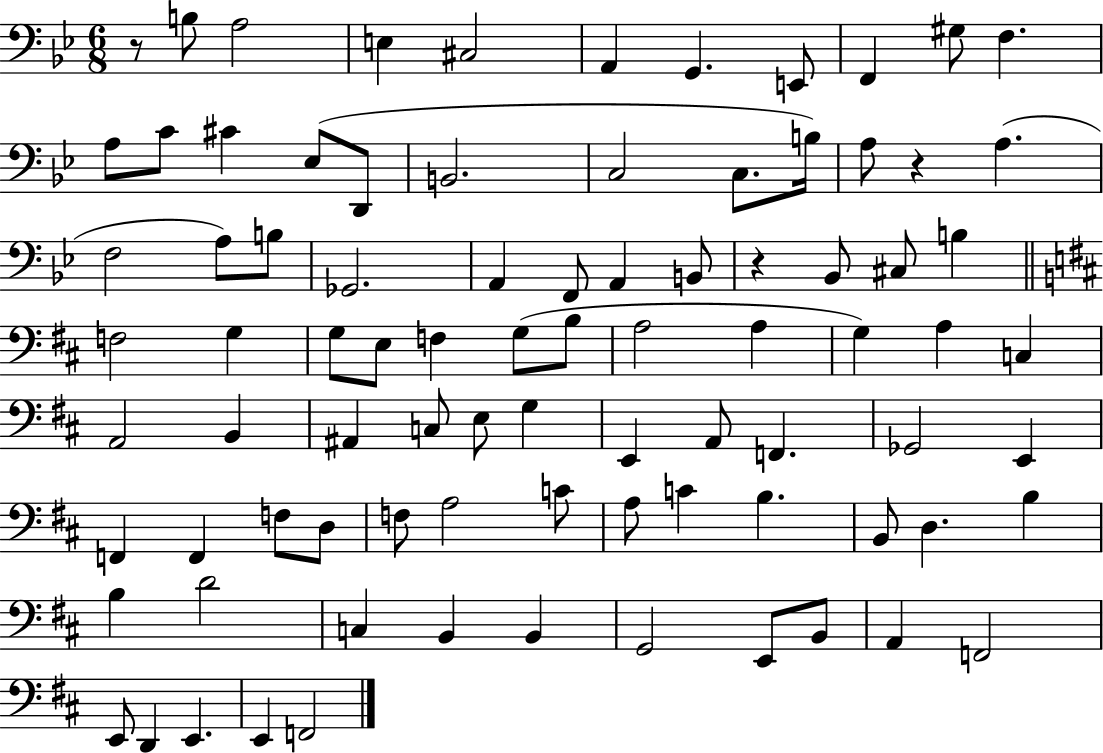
{
  \clef bass
  \numericTimeSignature
  \time 6/8
  \key bes \major
  r8 b8 a2 | e4 cis2 | a,4 g,4. e,8 | f,4 gis8 f4. | \break a8 c'8 cis'4 ees8( d,8 | b,2. | c2 c8. b16) | a8 r4 a4.( | \break f2 a8) b8 | ges,2. | a,4 f,8 a,4 b,8 | r4 bes,8 cis8 b4 | \break \bar "||" \break \key b \minor f2 g4 | g8 e8 f4 g8( b8 | a2 a4 | g4) a4 c4 | \break a,2 b,4 | ais,4 c8 e8 g4 | e,4 a,8 f,4. | ges,2 e,4 | \break f,4 f,4 f8 d8 | f8 a2 c'8 | a8 c'4 b4. | b,8 d4. b4 | \break b4 d'2 | c4 b,4 b,4 | g,2 e,8 b,8 | a,4 f,2 | \break e,8 d,4 e,4. | e,4 f,2 | \bar "|."
}